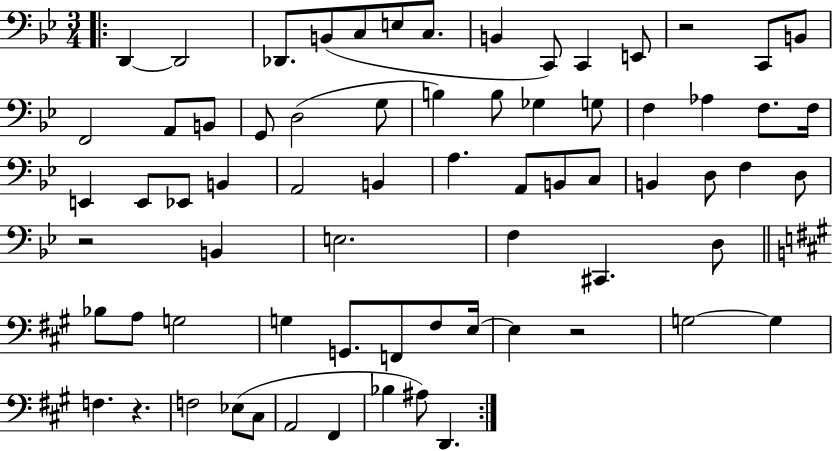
{
  \clef bass
  \numericTimeSignature
  \time 3/4
  \key bes \major
  \repeat volta 2 { \bar ".|:" d,4~ d,2 | des,8. b,8( c8 e8 c8. | b,4 c,8) c,4 e,8 | r2 c,8 b,8 | \break f,2 a,8 b,8 | g,8 d2( g8 | b4) b8 ges4 g8 | f4 aes4 f8. f16 | \break e,4 e,8 ees,8 b,4 | a,2 b,4 | a4. a,8 b,8 c8 | b,4 d8 f4 d8 | \break r2 b,4 | e2. | f4 cis,4. d8 | \bar "||" \break \key a \major bes8 a8 g2 | g4 g,8. f,8 fis8 e16~ | e4 r2 | g2~ g4 | \break f4. r4. | f2 ees8( cis8 | a,2 fis,4 | bes4 ais8) d,4. | \break }
}